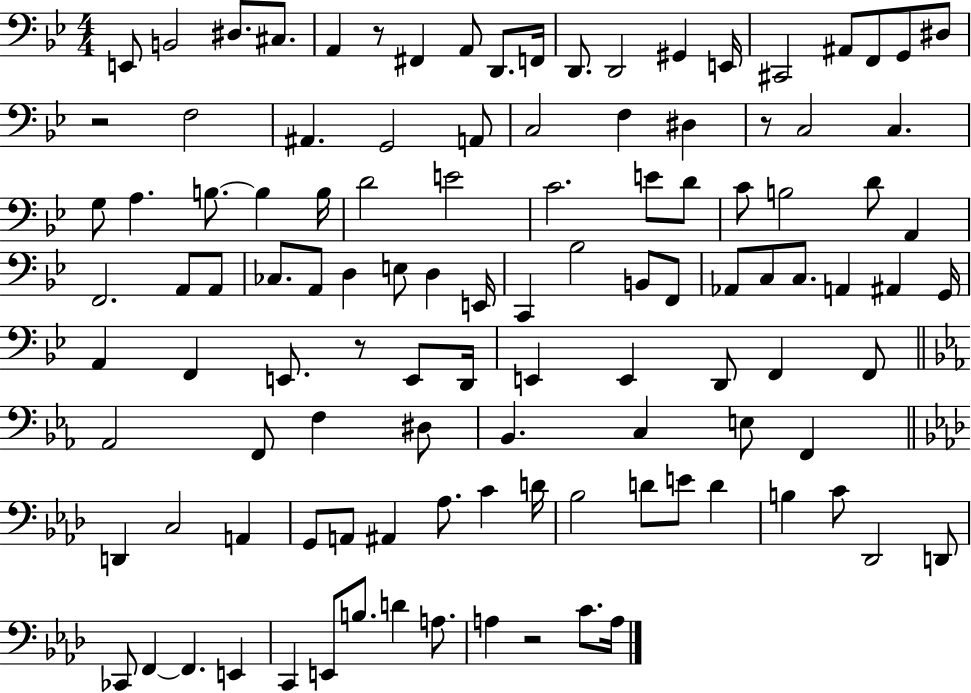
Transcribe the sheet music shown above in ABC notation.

X:1
T:
M:4/4
L:1/8
K:Bb clef=bass
=E,, =B,,4 ^D,3/2 ^C,3/2 | A,,2 z ^F,,2 A,, D,,3/2 =F,,/2 | D,,3/2 D,,4 ^G,,2 =E,,/2 | ^C,,4 ^A,, F,, G,, ^D, |
z4 F,4 | ^A,,3 G,,4 =A,, | C,4 F,2 ^D,2 | z C,4 C,3 |
G, A,3 =B,3/2- =B,2 =B,/2 | D4 =E4 | C6 =E D | C =B,4 D A,,2 |
F,,6 A,, A,, | _C,3/2 A,, D,2 =E, D,2 =E,,/2 | C,,2 B,4 =B,, F,, | _A,, C, C,3/2 =A,,2 ^A,,2 G,,/2 |
A,,2 F,,2 =E,,3/2 z =E,, D,,/2 | =E,,2 =E,,2 D,, F,,2 F,, ||
K:Eb clef=bass
A,,4 F,, F,2 ^D, | B,,3 C,2 =E, F,,2 ||
K:Fm clef=bass
=D,,2 C,4 =A,,2 | G,, =A,, ^A,,2 _A,3/2 C2 =D/2 | B,4 =D =E =D2 | =B,2 C D,,4 =D,, |
_C,, F,,2- F,,3 =E,,2 | C,,2 =E,, =B,3/2 =D2 =A,3/2 | =A,2 z4 C3/2 =A,/2 |]